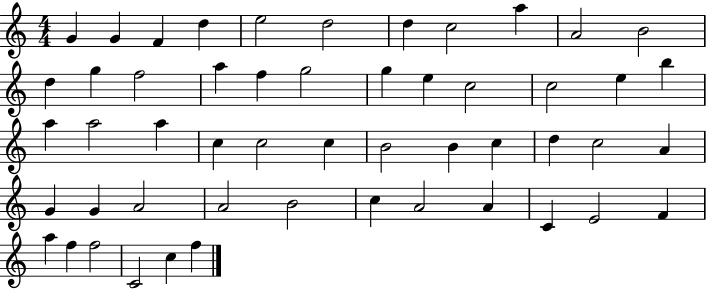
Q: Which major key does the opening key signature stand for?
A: C major